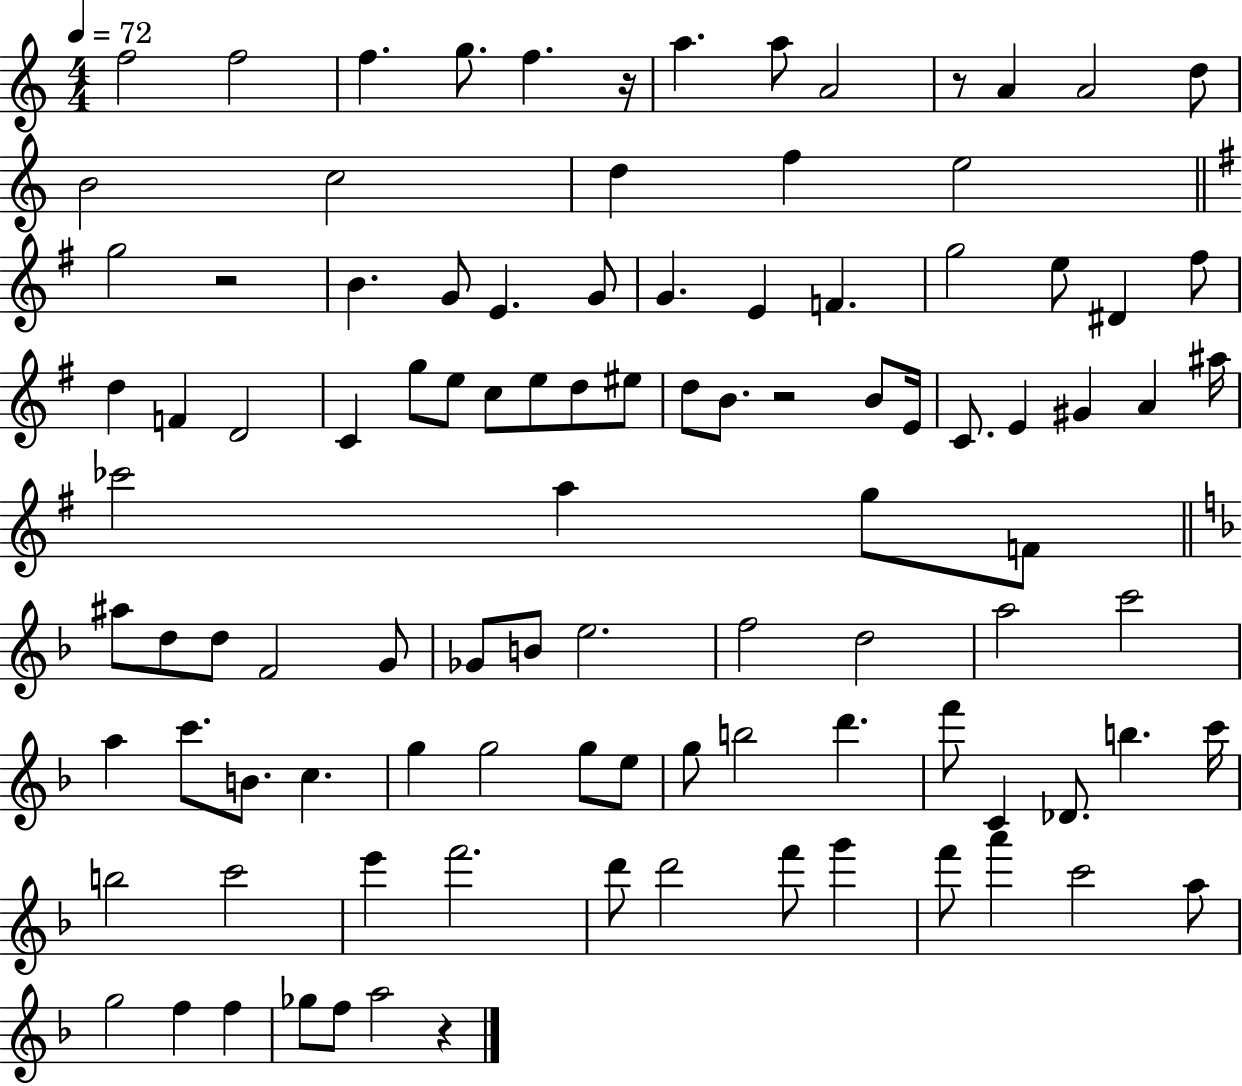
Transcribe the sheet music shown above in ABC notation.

X:1
T:
M:4/4
L:1/8
Q:1/4=72
K:C
f4 f4 | f3 g3/2 f3 z/2 | a3 a A4 | z A2 A4 d |
B4 c4 | d2 f2 e4 ||
K:G
g4 z4 | B3 G E3 G | G3 E2 =F3 | g4 e ^D2 f |
d2 =F2 D4 | C2 g e c e d ^e | d B3/2 z4 B E/2 | C3/2 E2 ^G2 A2 ^a/2 |
_c'4 a2 g =F ||
K:F
^a d d F4 G | _G =B e6 | f4 d4 | a4 c'4 |
a2 c'3/2 =B3/2 c3 | g2 g4 g e | g =b4 d'3 | f' C2 _D3/2 =b3 c'/2 |
=b4 c'4 | e'2 f'6 | d' d'4 f' g'2 | f' a'2 c'4 a |
g4 f2 f2 | _g f a4 z2 |]